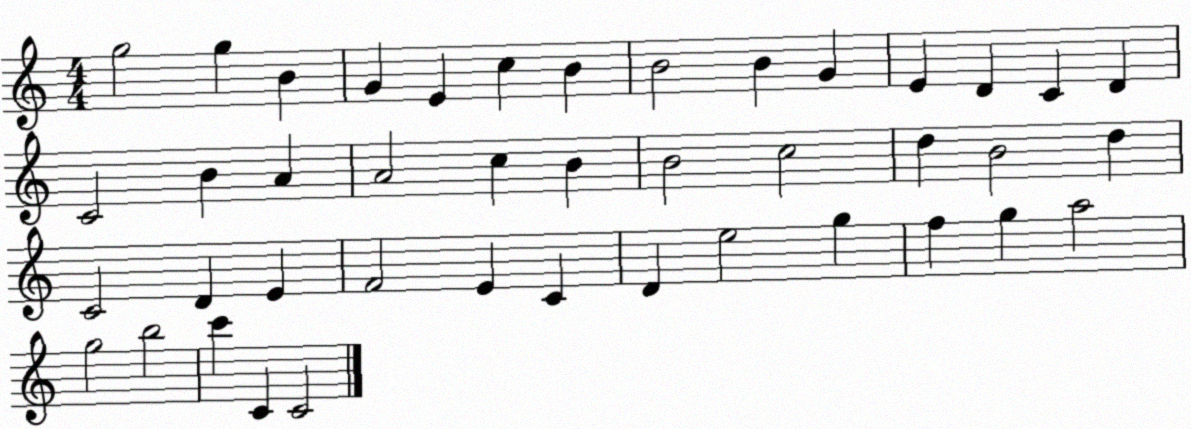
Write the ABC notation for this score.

X:1
T:
M:4/4
L:1/8
K:C
g4 g2 B2 | G2 E2 c2 B2 | B4 B2 G2 | E2 D2 C2 D2 |
C4 B2 A2 | A4 c2 B2 | B4 c4 | d2 B4 d2 |
C4 D2 E2 | F4 E2 C2 | D2 e4 g2 | f2 g2 a4 |
g4 b4 | c'2 C2 C4 |]